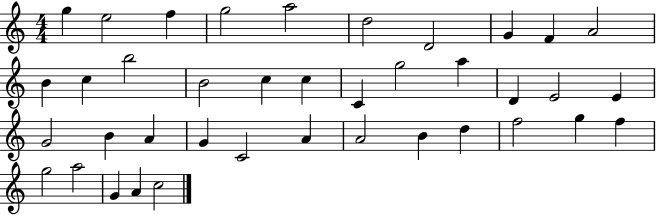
G5/q E5/h F5/q G5/h A5/h D5/h D4/h G4/q F4/q A4/h B4/q C5/q B5/h B4/h C5/q C5/q C4/q G5/h A5/q D4/q E4/h E4/q G4/h B4/q A4/q G4/q C4/h A4/q A4/h B4/q D5/q F5/h G5/q F5/q G5/h A5/h G4/q A4/q C5/h